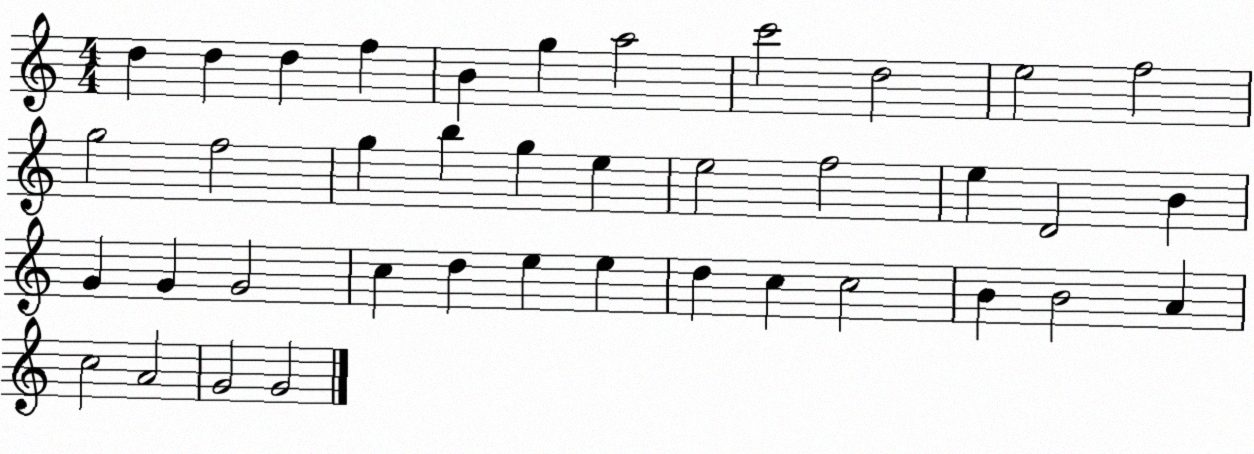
X:1
T:
M:4/4
L:1/8
K:C
d2 d2 d2 f2 | B2 g2 a4 | c'4 d4 | e4 f4 |
g4 f4 | g2 b2 g2 e2 | e4 f4 | e2 D4 B2 |
G2 G2 G4 | c2 d2 e2 e2 | d2 c2 c4 | B2 B4 A2 |
c4 A4 | G4 G4 |]